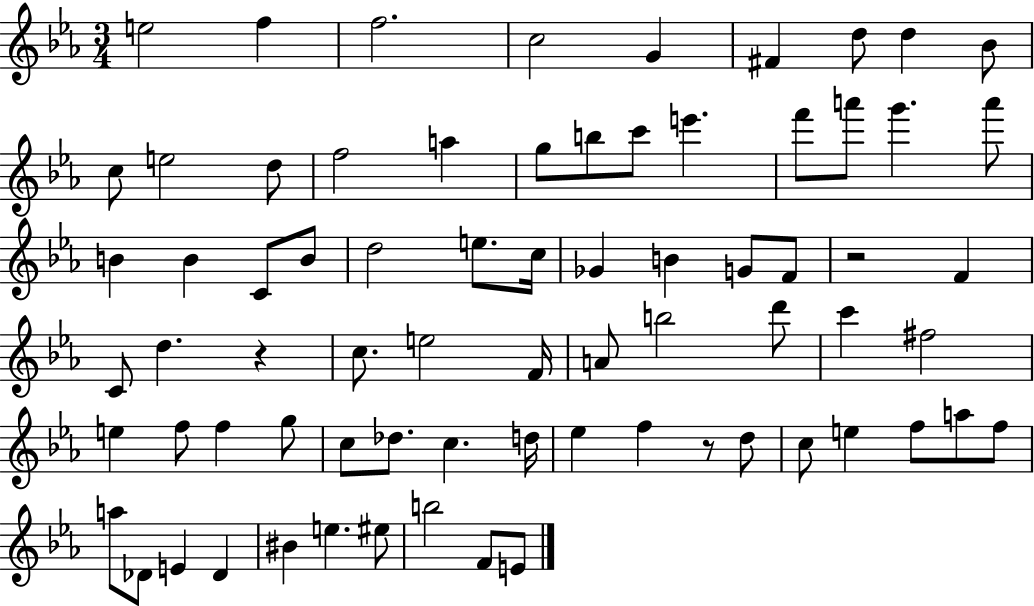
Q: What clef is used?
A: treble